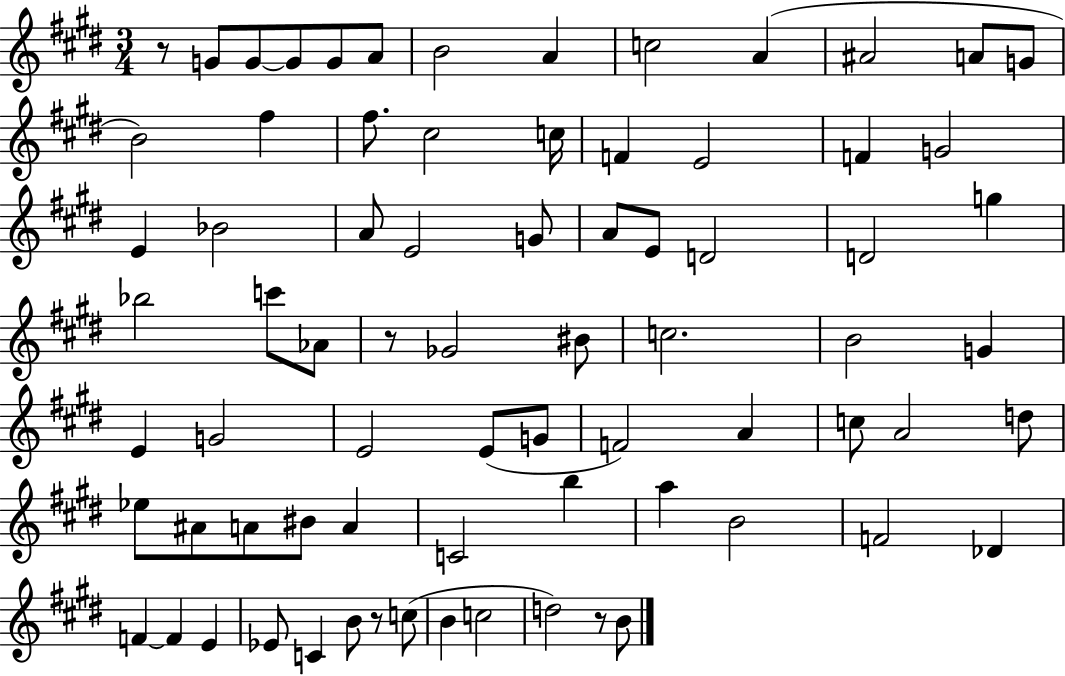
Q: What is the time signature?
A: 3/4